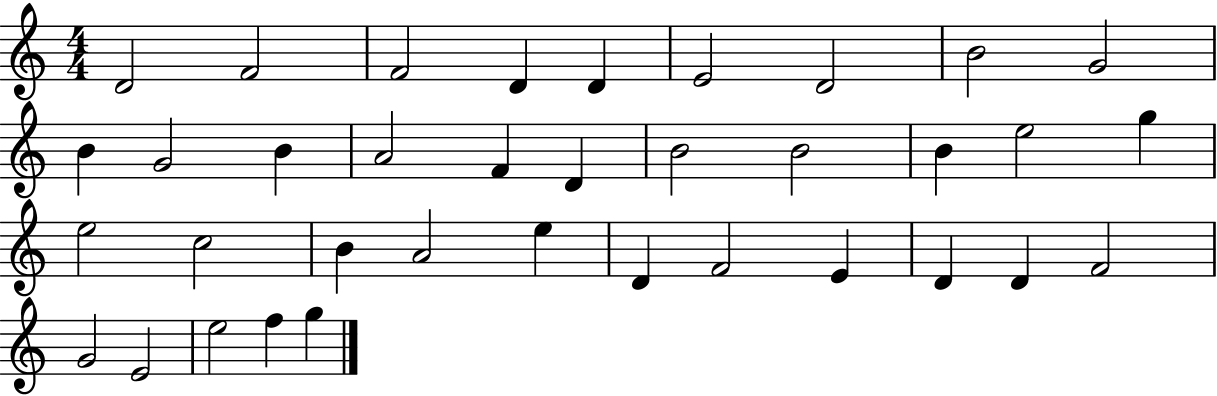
D4/h F4/h F4/h D4/q D4/q E4/h D4/h B4/h G4/h B4/q G4/h B4/q A4/h F4/q D4/q B4/h B4/h B4/q E5/h G5/q E5/h C5/h B4/q A4/h E5/q D4/q F4/h E4/q D4/q D4/q F4/h G4/h E4/h E5/h F5/q G5/q